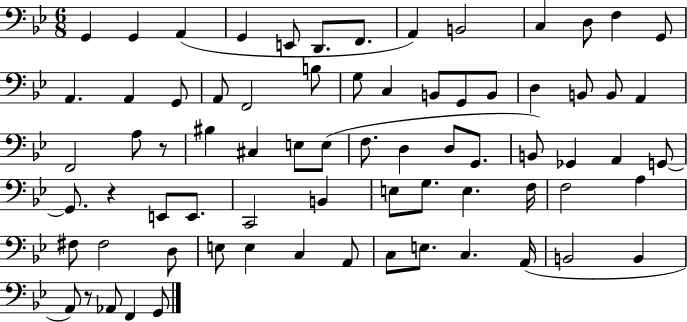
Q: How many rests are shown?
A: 3